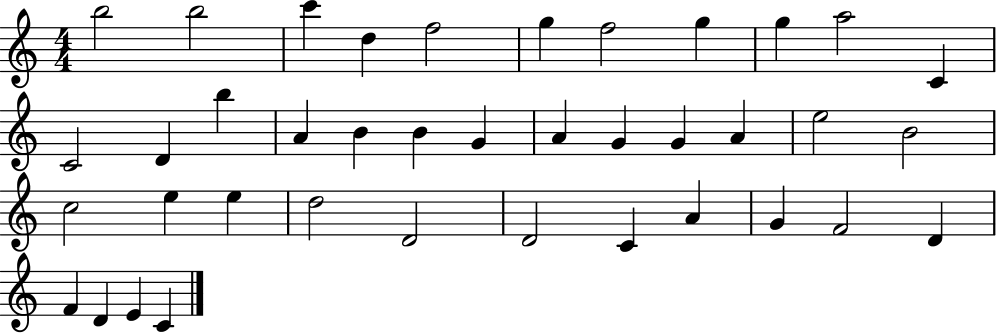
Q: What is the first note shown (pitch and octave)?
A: B5